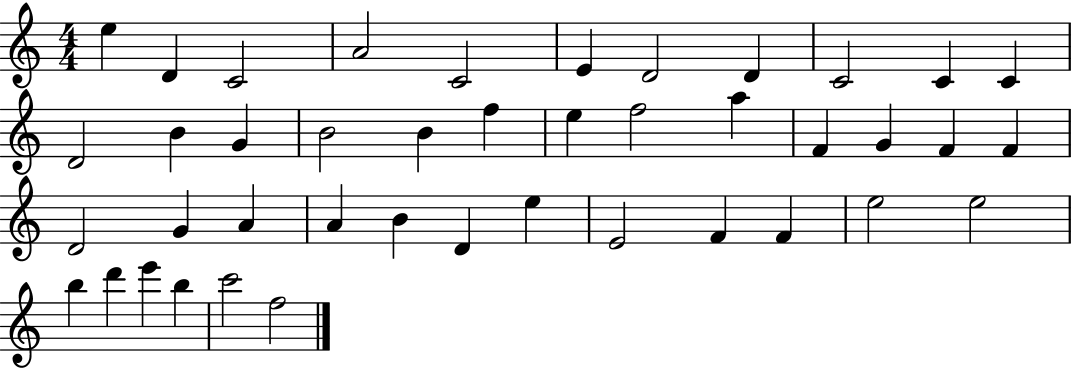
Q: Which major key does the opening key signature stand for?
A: C major